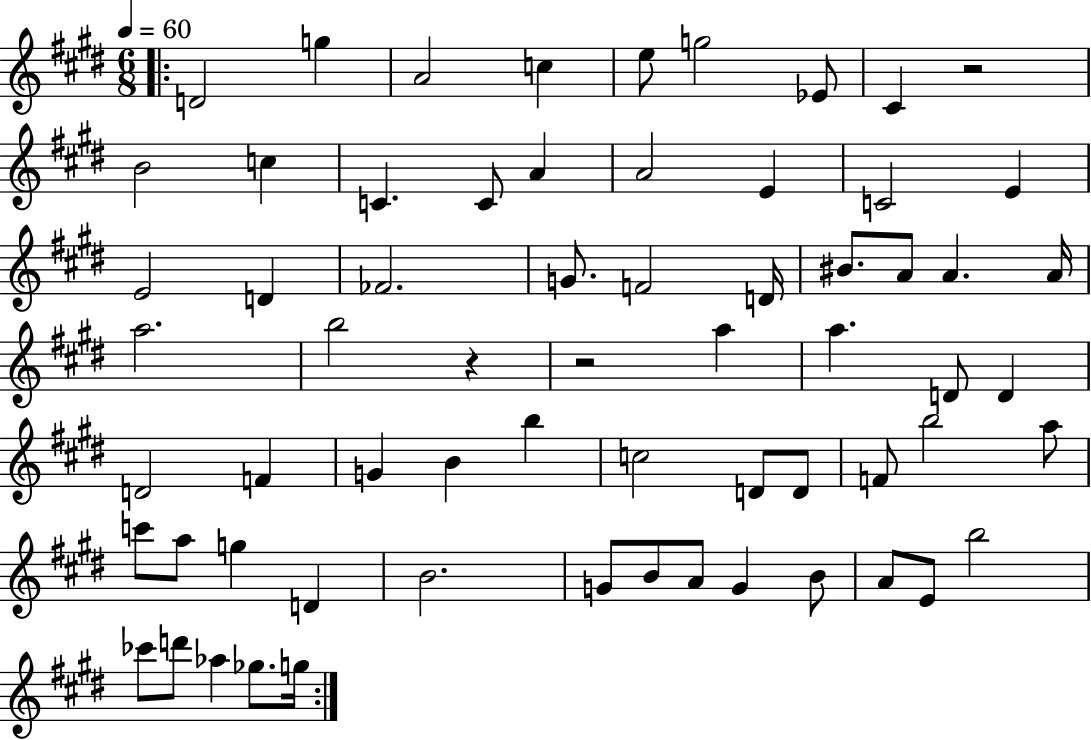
{
  \clef treble
  \numericTimeSignature
  \time 6/8
  \key e \major
  \tempo 4 = 60
  \repeat volta 2 { \bar ".|:" d'2 g''4 | a'2 c''4 | e''8 g''2 ees'8 | cis'4 r2 | \break b'2 c''4 | c'4. c'8 a'4 | a'2 e'4 | c'2 e'4 | \break e'2 d'4 | fes'2. | g'8. f'2 d'16 | bis'8. a'8 a'4. a'16 | \break a''2. | b''2 r4 | r2 a''4 | a''4. d'8 d'4 | \break d'2 f'4 | g'4 b'4 b''4 | c''2 d'8 d'8 | f'8 b''2 a''8 | \break c'''8 a''8 g''4 d'4 | b'2. | g'8 b'8 a'8 g'4 b'8 | a'8 e'8 b''2 | \break ces'''8 d'''8 aes''4 ges''8. g''16 | }
}